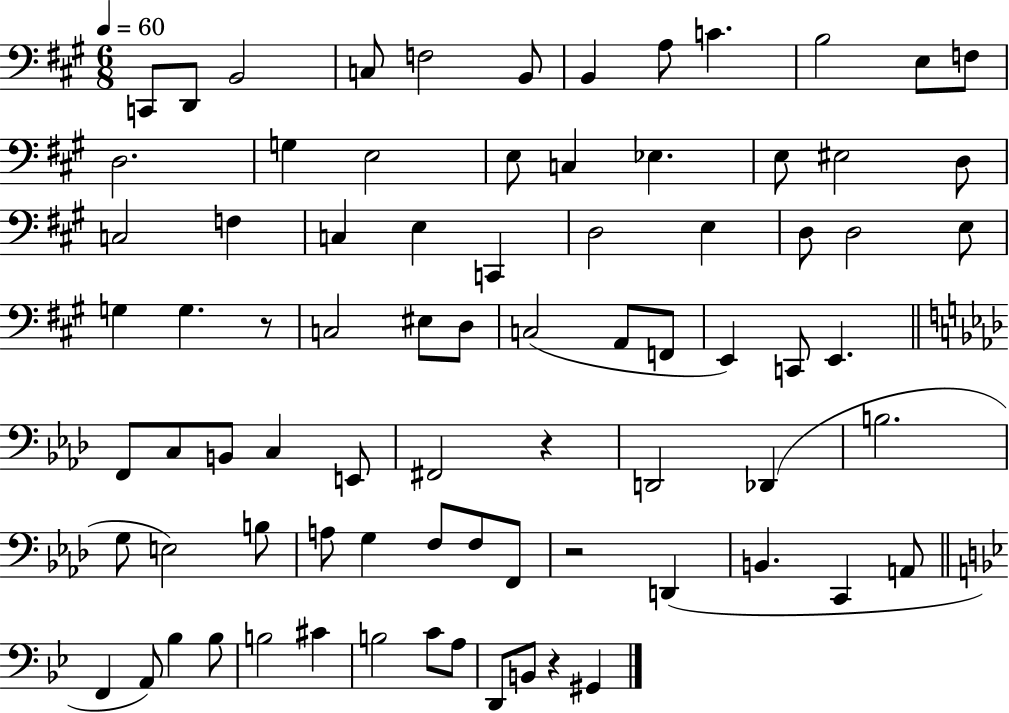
C2/e D2/e B2/h C3/e F3/h B2/e B2/q A3/e C4/q. B3/h E3/e F3/e D3/h. G3/q E3/h E3/e C3/q Eb3/q. E3/e E#3/h D3/e C3/h F3/q C3/q E3/q C2/q D3/h E3/q D3/e D3/h E3/e G3/q G3/q. R/e C3/h E#3/e D3/e C3/h A2/e F2/e E2/q C2/e E2/q. F2/e C3/e B2/e C3/q E2/e F#2/h R/q D2/h Db2/q B3/h. G3/e E3/h B3/e A3/e G3/q F3/e F3/e F2/e R/h D2/q B2/q. C2/q A2/e F2/q A2/e Bb3/q Bb3/e B3/h C#4/q B3/h C4/e A3/e D2/e B2/e R/q G#2/q